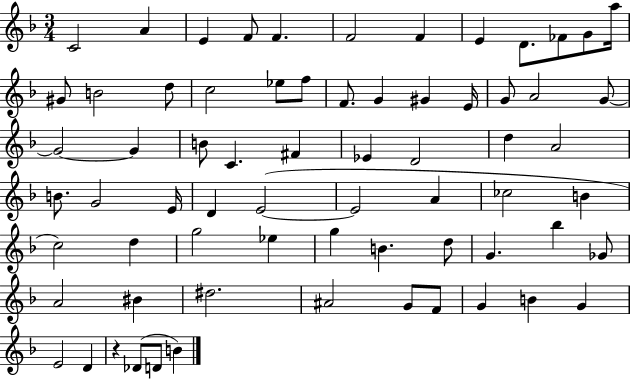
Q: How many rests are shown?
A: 1